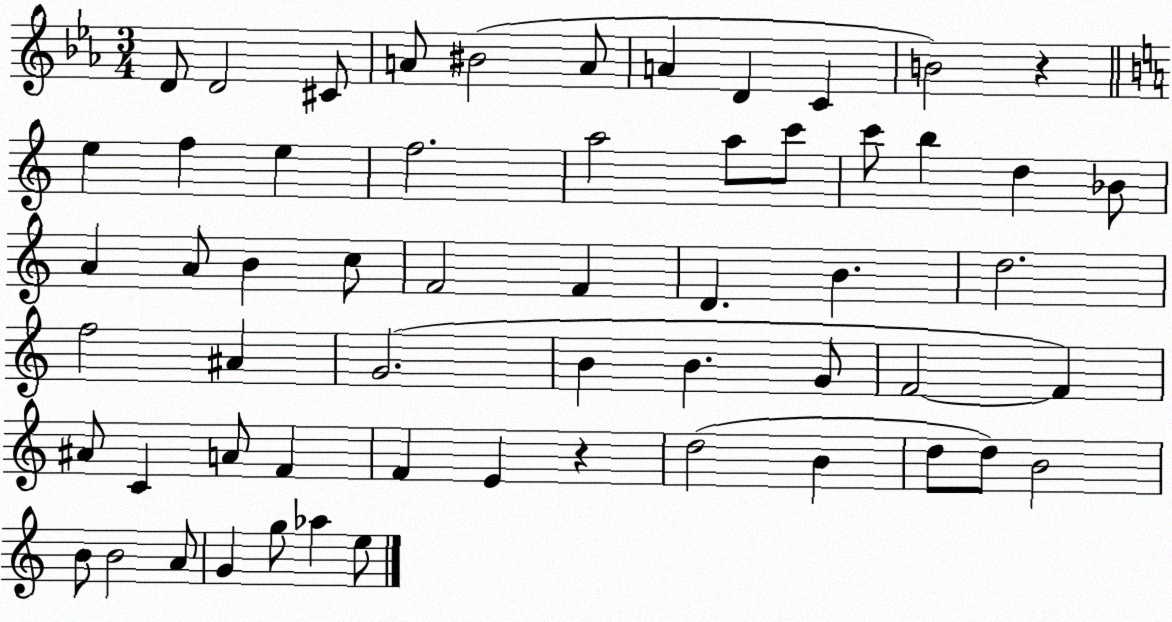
X:1
T:
M:3/4
L:1/8
K:Eb
D D4 ^C | =A (^B4 =A | =A2 D2 C2 | =B4) z2 ||
K:Am
e2 f2 e2 | f6 | a4 a c' | c' b2 d2 _B |
A2 A B2 c | F4 F2 | D3 B3 | d6 |
f4 ^A2 | (G6 | B2 B3 G | F4- F2) |
^A C2 =A F2 | F2 E2 z2 | (d4 B2 | d d) B4 |
B B4 A | G2 g _a2 e |]